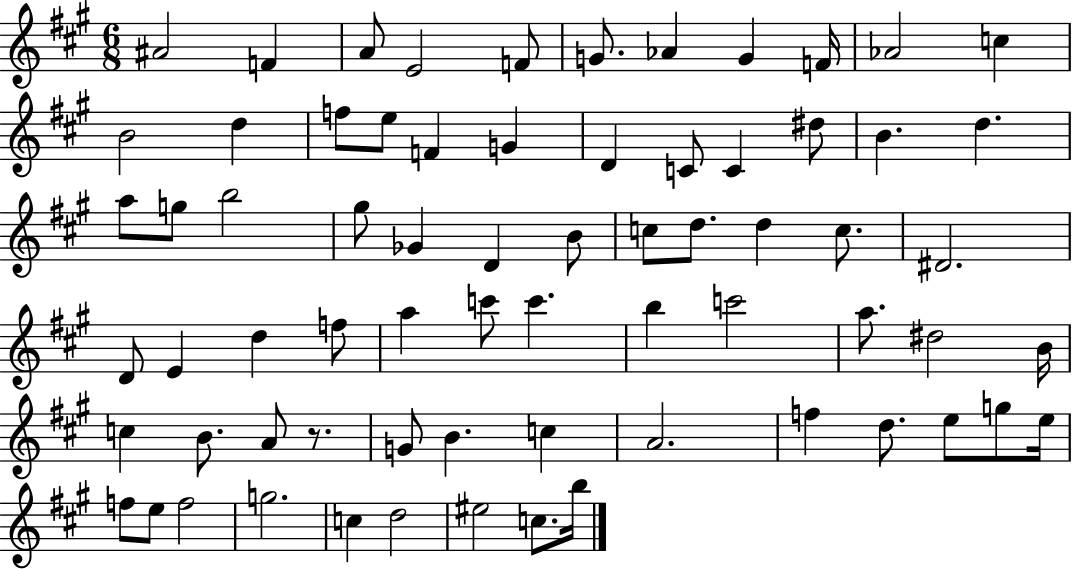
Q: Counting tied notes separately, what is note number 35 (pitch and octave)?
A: D#4